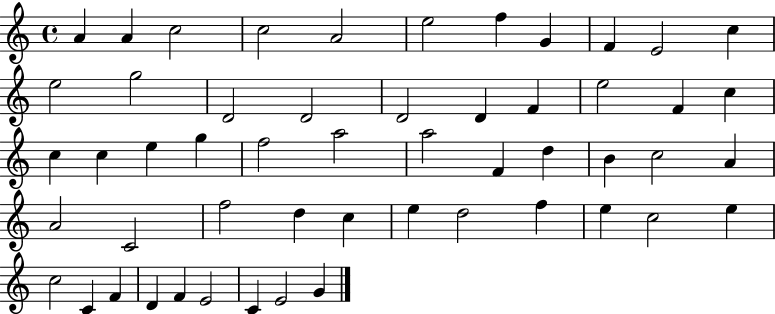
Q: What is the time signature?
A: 4/4